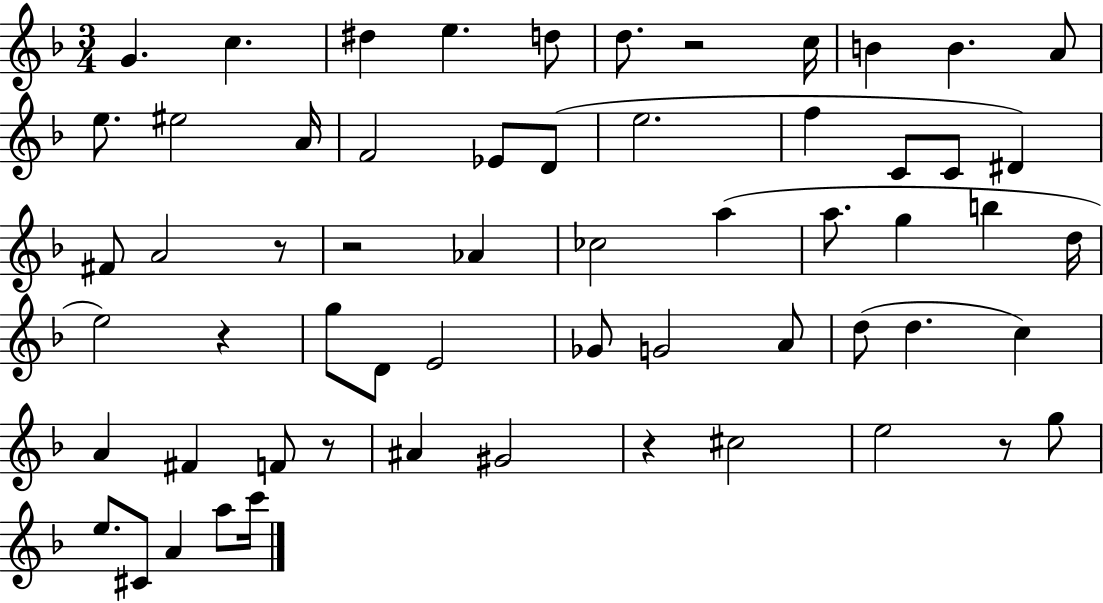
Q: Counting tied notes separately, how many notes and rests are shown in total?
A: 60